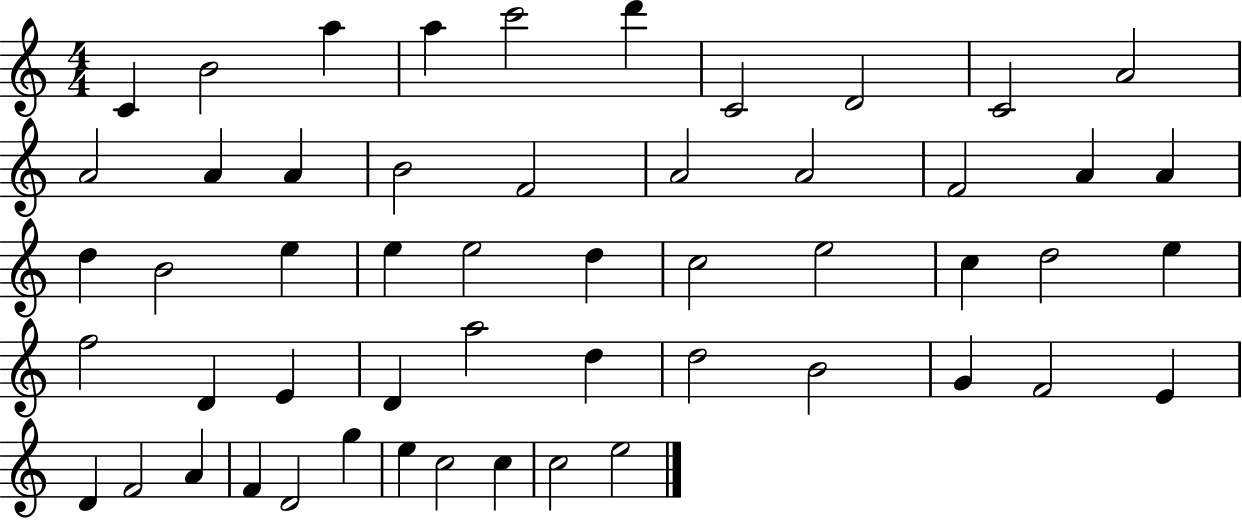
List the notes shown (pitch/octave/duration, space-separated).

C4/q B4/h A5/q A5/q C6/h D6/q C4/h D4/h C4/h A4/h A4/h A4/q A4/q B4/h F4/h A4/h A4/h F4/h A4/q A4/q D5/q B4/h E5/q E5/q E5/h D5/q C5/h E5/h C5/q D5/h E5/q F5/h D4/q E4/q D4/q A5/h D5/q D5/h B4/h G4/q F4/h E4/q D4/q F4/h A4/q F4/q D4/h G5/q E5/q C5/h C5/q C5/h E5/h